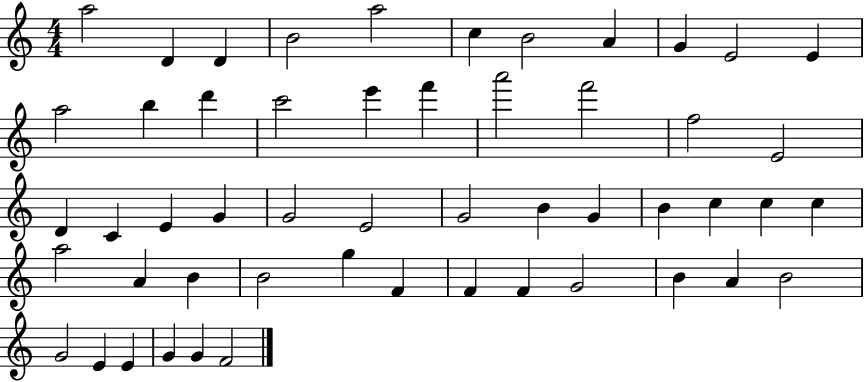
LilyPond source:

{
  \clef treble
  \numericTimeSignature
  \time 4/4
  \key c \major
  a''2 d'4 d'4 | b'2 a''2 | c''4 b'2 a'4 | g'4 e'2 e'4 | \break a''2 b''4 d'''4 | c'''2 e'''4 f'''4 | a'''2 f'''2 | f''2 e'2 | \break d'4 c'4 e'4 g'4 | g'2 e'2 | g'2 b'4 g'4 | b'4 c''4 c''4 c''4 | \break a''2 a'4 b'4 | b'2 g''4 f'4 | f'4 f'4 g'2 | b'4 a'4 b'2 | \break g'2 e'4 e'4 | g'4 g'4 f'2 | \bar "|."
}